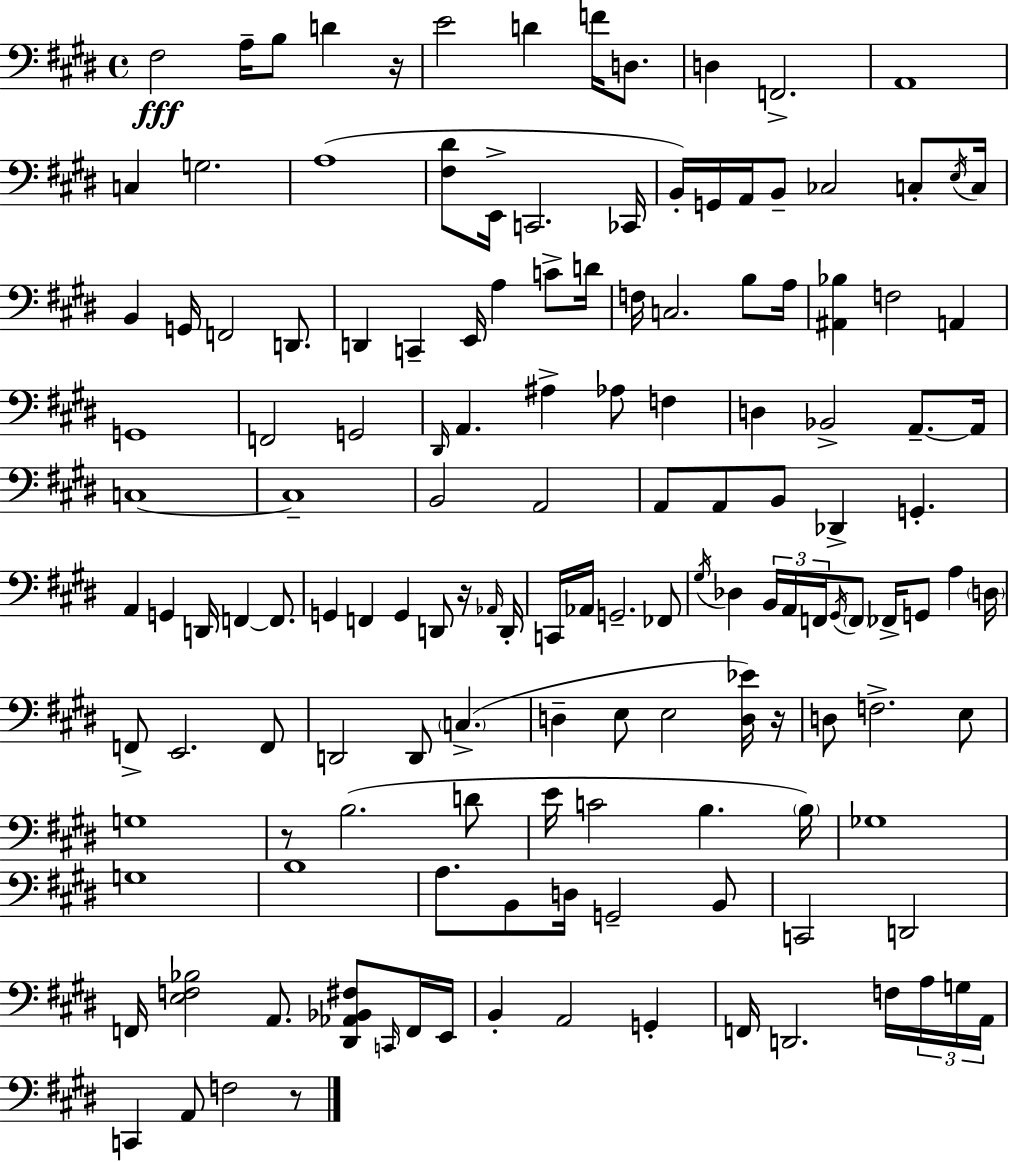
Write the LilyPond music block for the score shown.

{
  \clef bass
  \time 4/4
  \defaultTimeSignature
  \key e \major
  fis2\fff a16-- b8 d'4 r16 | e'2 d'4 f'16 d8. | d4 f,2.-> | a,1 | \break c4 g2. | a1( | <fis dis'>8 e,16-> c,2. ces,16 | b,16-.) g,16 a,16 b,8-- ces2 c8-. \acciaccatura { e16 } c16 | \break b,4 g,16 f,2 d,8. | d,4 c,4-- e,16 a4 c'8-> d'16 | f16 c2. b8 a16 | <ais, bes>4 f2 a,4 | \break g,1 | f,2 g,2 | \grace { dis,16 } a,4. ais4-> aes8 f4 | d4 bes,2-> a,8.--~ a,16 | \break c1~ | c1-- | b,2 a,2 | a,8 a,8 b,8 des,4-> g,4.-. | \break a,4 g,4 d,16 f,4~ f,8. | g,4 f,4 g,4 d,8 r16 \grace { aes,16 } d,16-. | c,16 aes,16 g,2.-- fes,8 | \acciaccatura { gis16 } des4 \tuplet 3/2 { b,16 a,16 f,16 } \acciaccatura { gis,16 } \parenthesize f,8 fes,16-> g,8 a4 \parenthesize d16 | \break f,8-> e,2. f,8 | d,2 d,8 \parenthesize c4.->( | d4-- e8 e2 <d ees'>16) r16 | d8 f2.-> e8 | \break g1 | r8 b2.( d'8 | e'16 c'2 b4. \parenthesize b16) | ges1 | \break g1 | b1 | a8. b,8 d16 g,2-- b,8 | c,2 d,2 | \break f,16 <e f bes>2 a,8. <dis, aes, bes, fis>8 \grace { c,16 } f,16 e,16 | b,4-. a,2 g,4-. | f,16 d,2. f16 \tuplet 3/2 { a16 g16 a,16 } | c,4 a,8 f2 r8 | \break \bar "|."
}